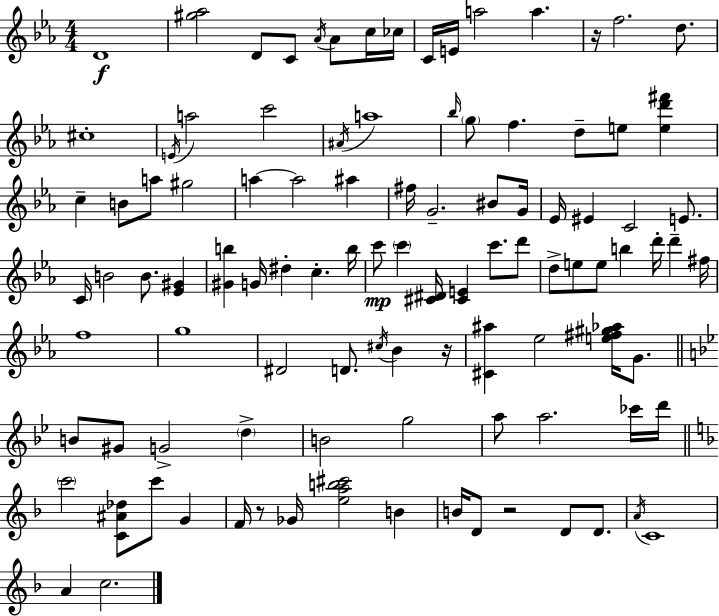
D4/w [G#5,Ab5]/h D4/e C4/e {Ab4/s} Ab4/e C5/s Cb5/s C4/s E4/s A5/h A5/q. R/s F5/h. D5/e. C#5/w {E4/s} A5/h C6/h {A#4/s} A5/w {Bb5/s} G5/e F5/q. D5/e E5/e [E5,D6,F#6]/q C5/q B4/e A5/e G#5/h A5/q A5/h A#5/q F#5/s G4/h. B#4/e G4/s Eb4/s E#4/q C4/h E4/e. C4/s B4/h B4/e. [Eb4,G#4]/q [G#4,B5]/q G4/s D#5/q C5/q. B5/s C6/e C6/q [C#4,D#4]/s [C#4,E4]/q C6/e. D6/e D5/e E5/e E5/e B5/q D6/s D6/q F#5/s F5/w G5/w D#4/h D4/e. {C#5/s} Bb4/q R/s [C#4,A#5]/q Eb5/h [E5,F#5,G#5,Ab5]/s G4/e. B4/e G#4/e G4/h D5/q B4/h G5/h A5/e A5/h. Cb6/s D6/s C6/h [C4,A#4,Db5]/e C6/e G4/q F4/s R/e Gb4/s [E5,A5,B5,C#6]/h B4/q B4/s D4/e R/h D4/e D4/e. {A4/s} C4/w A4/q C5/h.